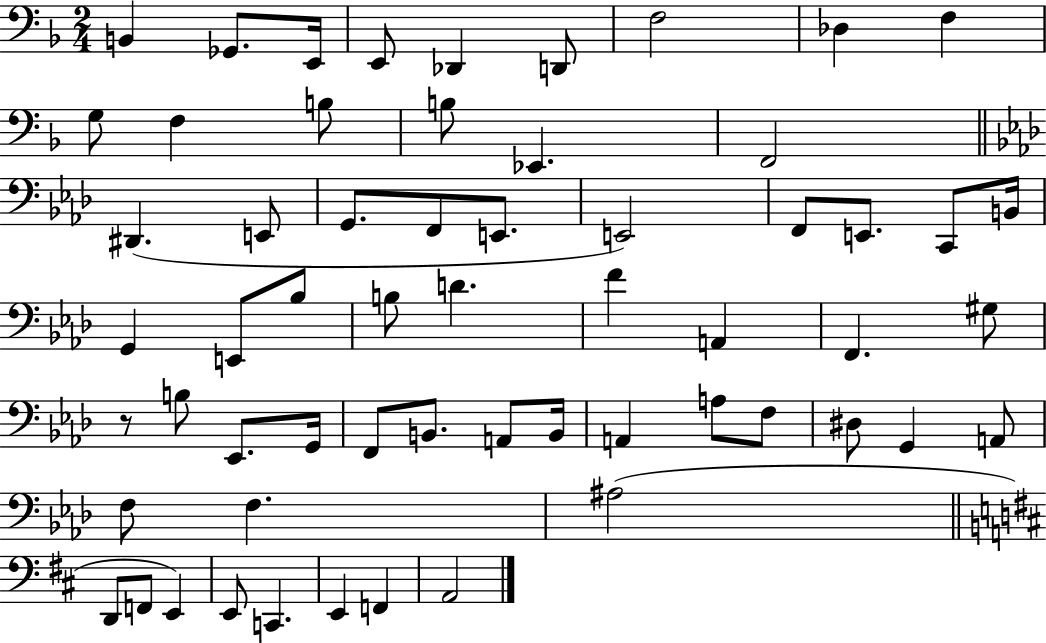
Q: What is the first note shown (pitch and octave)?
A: B2